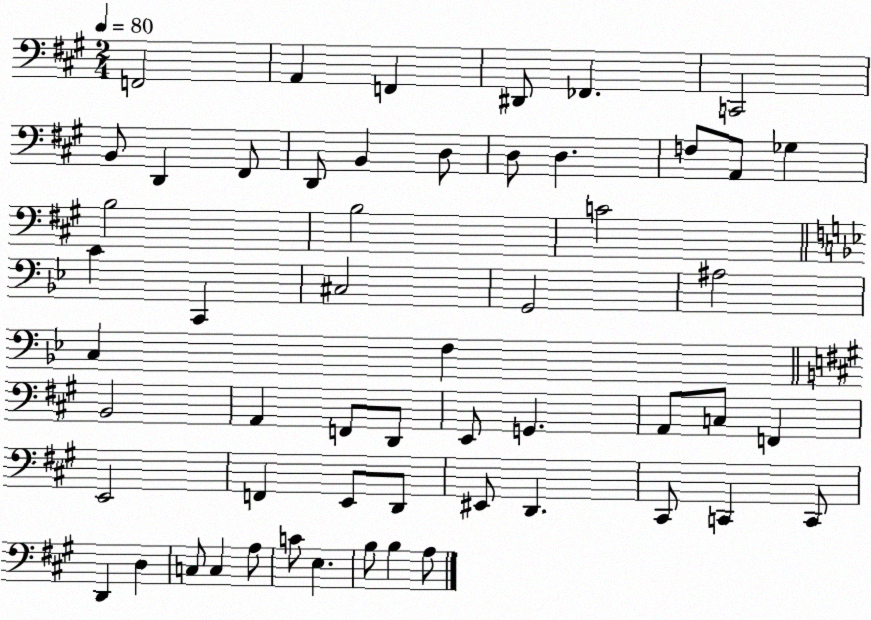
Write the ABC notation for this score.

X:1
T:
M:2/4
L:1/8
Q:1/4=80
K:A clef=bass
=F,,4 | A,,2 =F,,2 | ^D,, _F,,3 | =C,,4 |
B,, D,,2 F,, | D,, B,,2 D, | D, D,3 | =F, A,, _G,2 |
B,4 | B,4 | =C4 ||
K:Bb clef=bass
C2 C,,2 | ^C,4 | G,,4 | ^A,4 |
C,2 F,2 ||
K:A clef=bass
B,,4 | A,,2 =F,, D,, | E,, =G,,3 | A,, =C, =F,,2 |
E,,4 | =F,,2 E,, D,, | ^E,, D,,3 | C,, =C,,2 =C,, |
D,,2 D,2 | =C, =C,2 A, | =C E,3 | B, B,2 A, |]